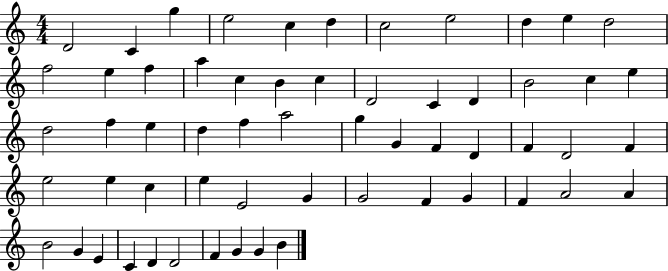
{
  \clef treble
  \numericTimeSignature
  \time 4/4
  \key c \major
  d'2 c'4 g''4 | e''2 c''4 d''4 | c''2 e''2 | d''4 e''4 d''2 | \break f''2 e''4 f''4 | a''4 c''4 b'4 c''4 | d'2 c'4 d'4 | b'2 c''4 e''4 | \break d''2 f''4 e''4 | d''4 f''4 a''2 | g''4 g'4 f'4 d'4 | f'4 d'2 f'4 | \break e''2 e''4 c''4 | e''4 e'2 g'4 | g'2 f'4 g'4 | f'4 a'2 a'4 | \break b'2 g'4 e'4 | c'4 d'4 d'2 | f'4 g'4 g'4 b'4 | \bar "|."
}